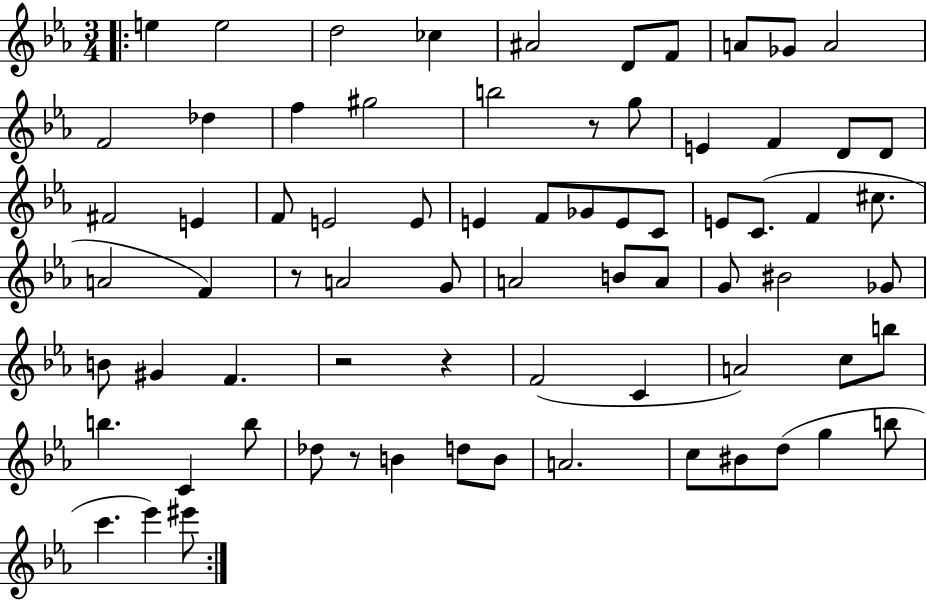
E5/q E5/h D5/h Cb5/q A#4/h D4/e F4/e A4/e Gb4/e A4/h F4/h Db5/q F5/q G#5/h B5/h R/e G5/e E4/q F4/q D4/e D4/e F#4/h E4/q F4/e E4/h E4/e E4/q F4/e Gb4/e E4/e C4/e E4/e C4/e. F4/q C#5/e. A4/h F4/q R/e A4/h G4/e A4/h B4/e A4/e G4/e B#4/h Gb4/e B4/e G#4/q F4/q. R/h R/q F4/h C4/q A4/h C5/e B5/e B5/q. C4/q B5/e Db5/e R/e B4/q D5/e B4/e A4/h. C5/e B#4/e D5/e G5/q B5/e C6/q. Eb6/q E#6/e